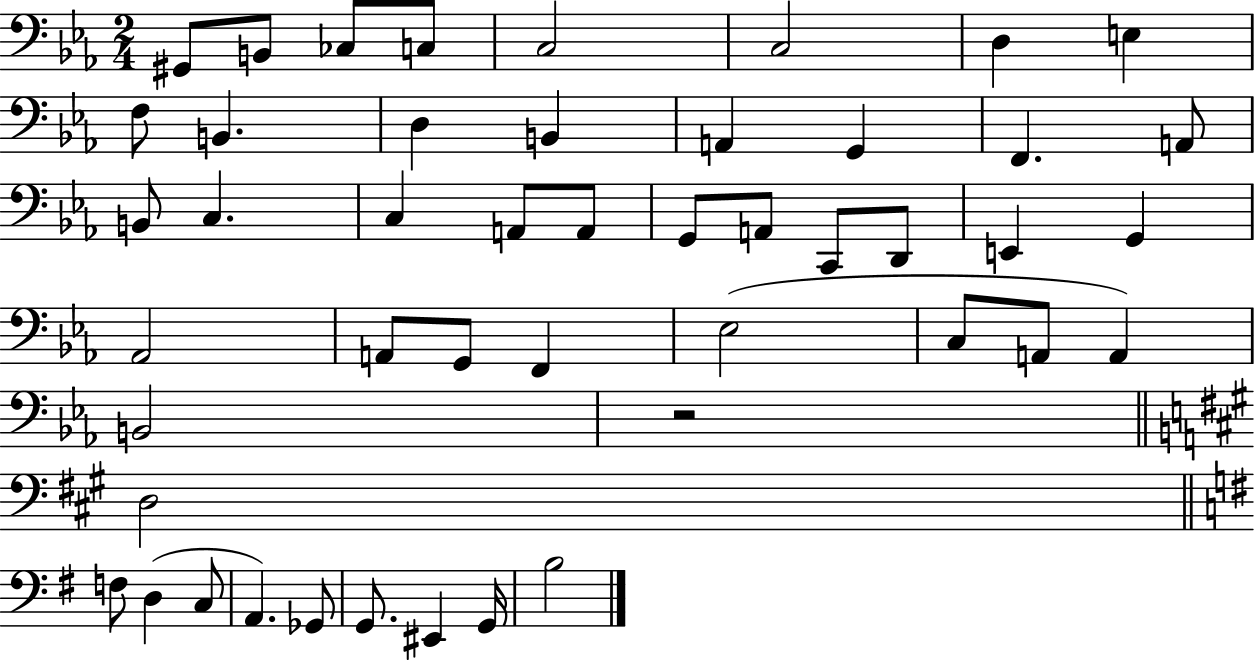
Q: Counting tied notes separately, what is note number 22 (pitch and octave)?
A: G2